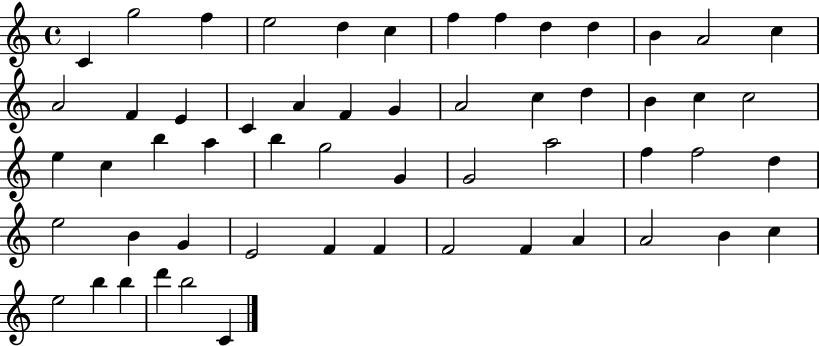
{
  \clef treble
  \time 4/4
  \defaultTimeSignature
  \key c \major
  c'4 g''2 f''4 | e''2 d''4 c''4 | f''4 f''4 d''4 d''4 | b'4 a'2 c''4 | \break a'2 f'4 e'4 | c'4 a'4 f'4 g'4 | a'2 c''4 d''4 | b'4 c''4 c''2 | \break e''4 c''4 b''4 a''4 | b''4 g''2 g'4 | g'2 a''2 | f''4 f''2 d''4 | \break e''2 b'4 g'4 | e'2 f'4 f'4 | f'2 f'4 a'4 | a'2 b'4 c''4 | \break e''2 b''4 b''4 | d'''4 b''2 c'4 | \bar "|."
}